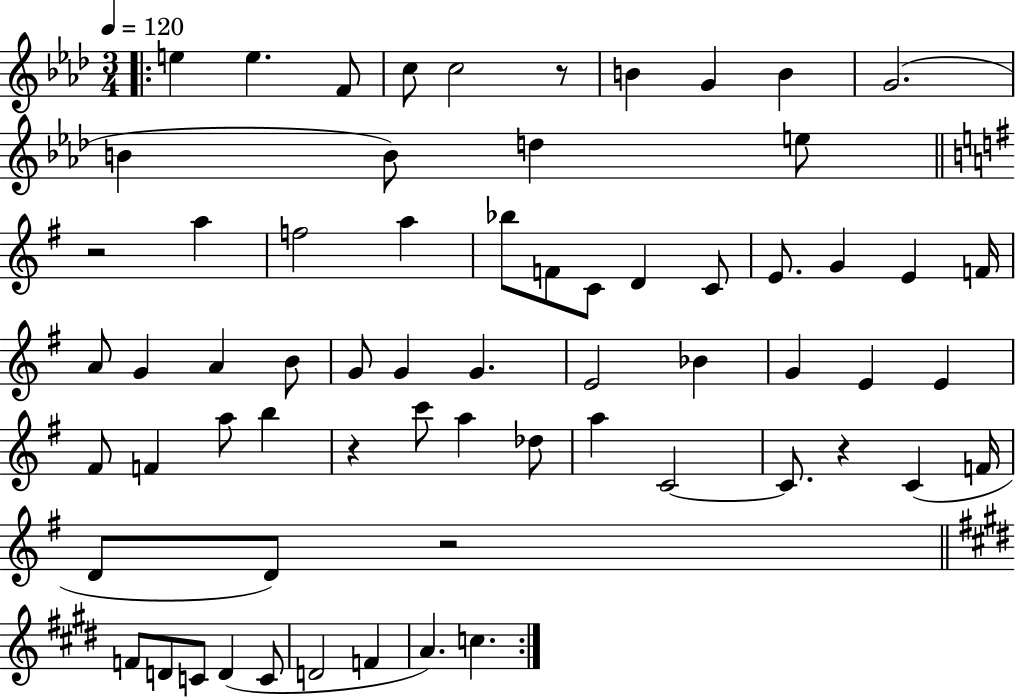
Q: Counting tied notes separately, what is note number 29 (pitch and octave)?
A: B4